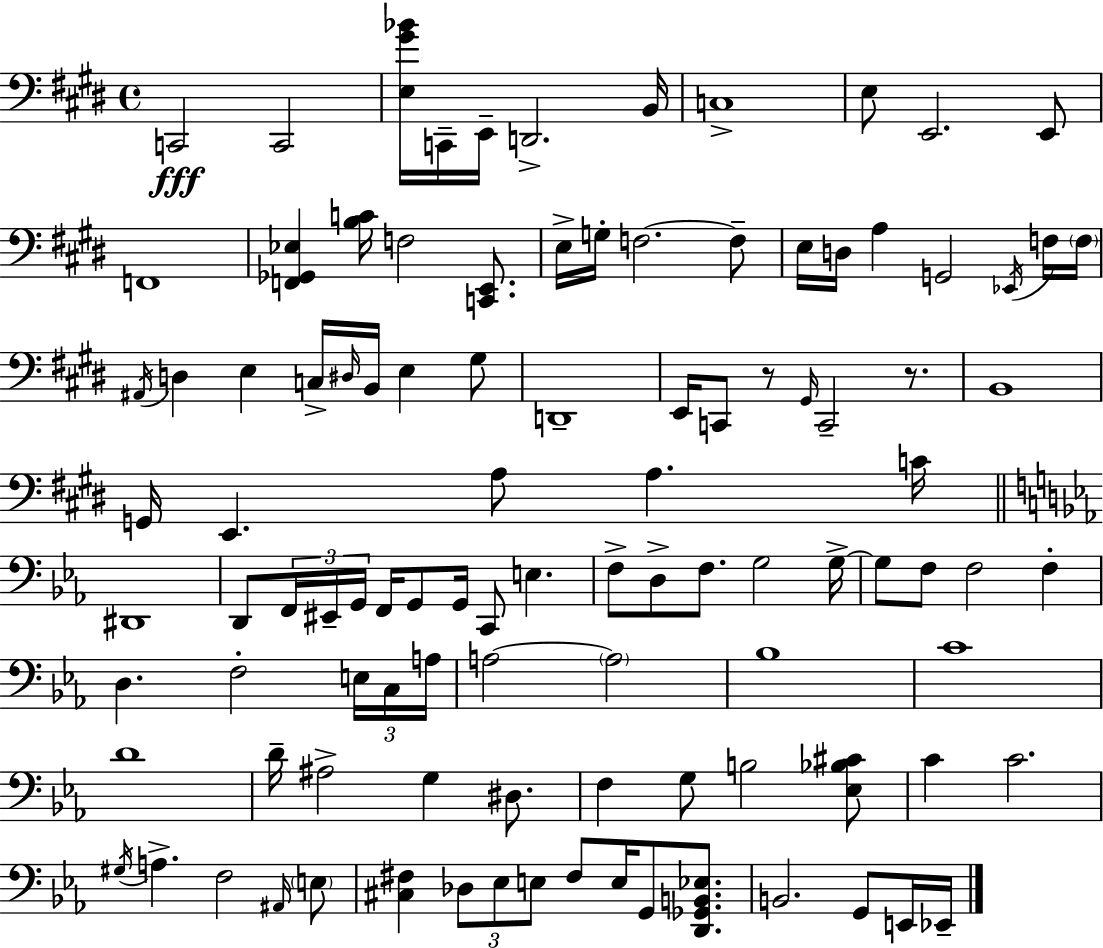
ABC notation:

X:1
T:
M:C
L:1/8
K:E clef=bass
!fff!=C,,4 =C,,4 | [E,G_B]/2 !tenuto!=C,,/2 !tenuto!E,,/2 !accent!=D,,6 =B,,/2 | !accent!=C,8 | E, E,,6 E,, |
=F,,8 | [=F,,_G,,_E,]2 [B,=C]/2 =F,4 [=C,,=E,,]3/2 | !accent!E,/2 .=G,/2 =F,6- !tenuto!=F, | E,/2 =D,/2 A,2 =G,,4 {/_E,,/2} =F,/2 =F,/2 |
{/^A,,/2} =D,2 E,2 !accent!=C,/2 {^D,/2} B,,/2 E,2 G, | !tenuto!=D,,8 | E,,/2 =C,, z {G,,/2} !tenuto!=C,,4 z3/2 | B,,8 |
=G,,/2 E,,3 A, A,3 =C/2 ||
K:Cm clef=bass
^D,,8 | D,, (3F,,/2 !tenuto!^E,,/2 G,,/2 F,,/2 G,, G,,/2 C,, =E,3 | !accent!F, !accent!D, F,3/2 G,4 !accent!G,/2- | G, F, F,4 .F,2 |
D,3 .F,4 (3=E,/2 C,/2 =A,/2 | =A,4- =A,4 | B,8 | C8 |
D8 | !tenuto!D/2 !accent!^A,4 G,2 ^D,3/2 | F,2 G, =B,4 [E,_B,^C] | C2 C6 |
{/^G,/2} !accent!=A,3 F,4 {^A,,/2} =E, | [^C,^F,]2 (3_D, E, =E, ^F, =E,/2 G,, [=D,,_G,,=B,,_E,]3/2 | =B,,6 G,, =E,,/2 !tenuto!_E,,/2 |]